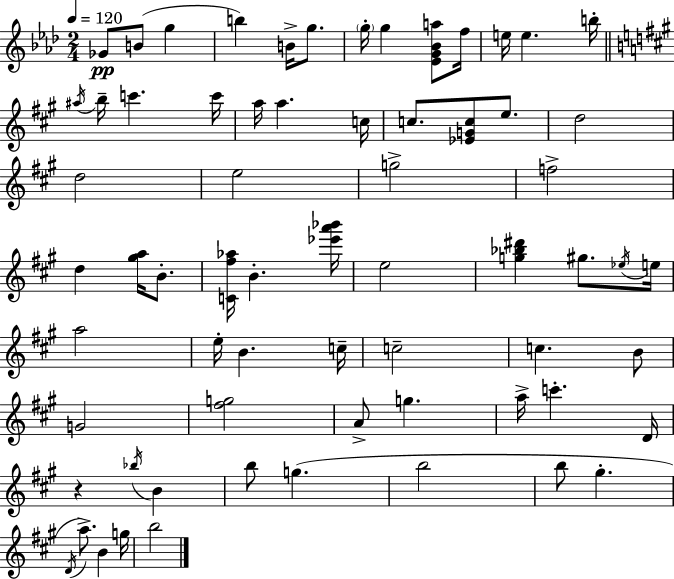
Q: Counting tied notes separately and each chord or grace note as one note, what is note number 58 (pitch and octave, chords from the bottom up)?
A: B5